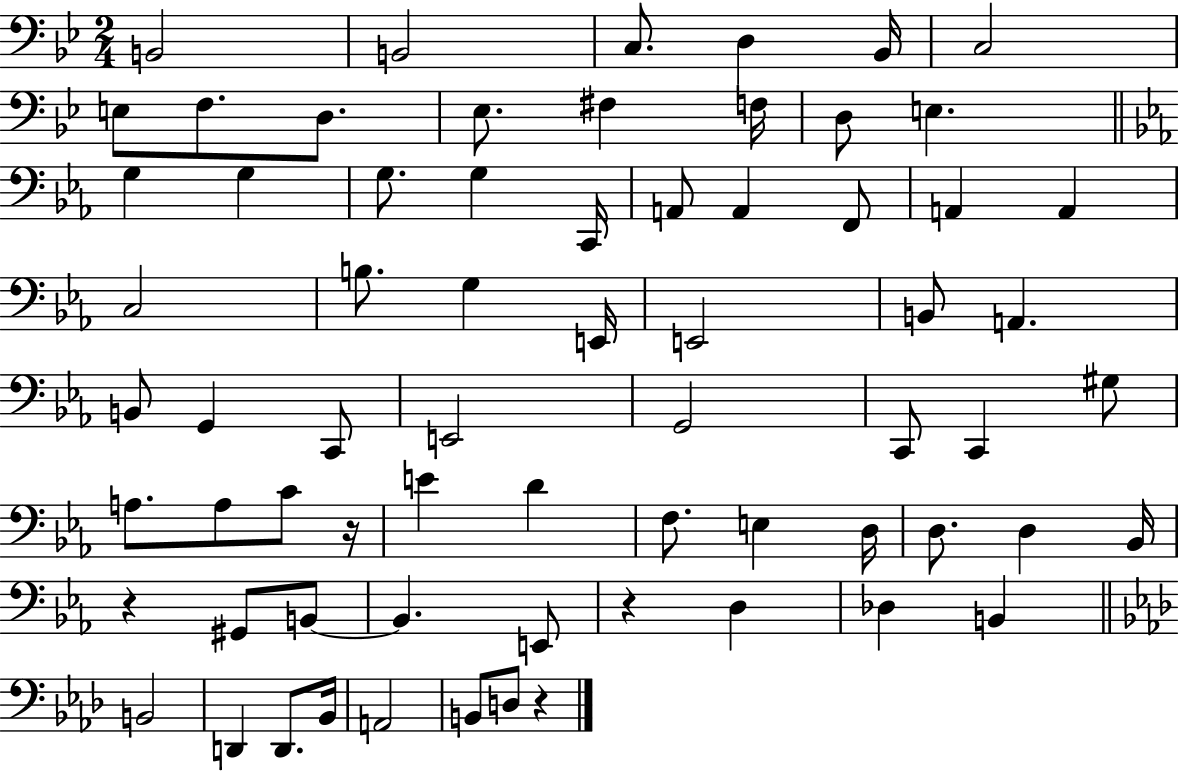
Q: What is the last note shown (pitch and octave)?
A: D3